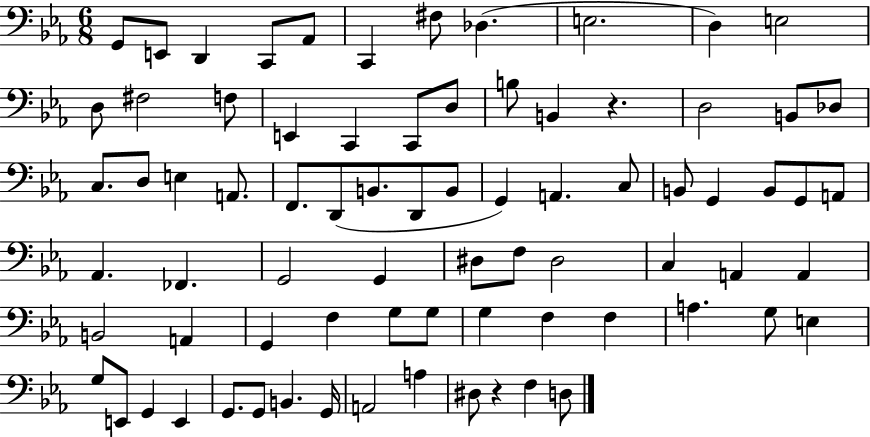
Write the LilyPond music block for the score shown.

{
  \clef bass
  \numericTimeSignature
  \time 6/8
  \key ees \major
  g,8 e,8 d,4 c,8 aes,8 | c,4 fis8 des4.( | e2. | d4) e2 | \break d8 fis2 f8 | e,4 c,4 c,8 d8 | b8 b,4 r4. | d2 b,8 des8 | \break c8. d8 e4 a,8. | f,8. d,8( b,8. d,8 b,8 | g,4) a,4. c8 | b,8 g,4 b,8 g,8 a,8 | \break aes,4. fes,4. | g,2 g,4 | dis8 f8 dis2 | c4 a,4 a,4 | \break b,2 a,4 | g,4 f4 g8 g8 | g4 f4 f4 | a4. g8 e4 | \break g8 e,8 g,4 e,4 | g,8. g,8 b,4. g,16 | a,2 a4 | dis8 r4 f4 d8 | \break \bar "|."
}